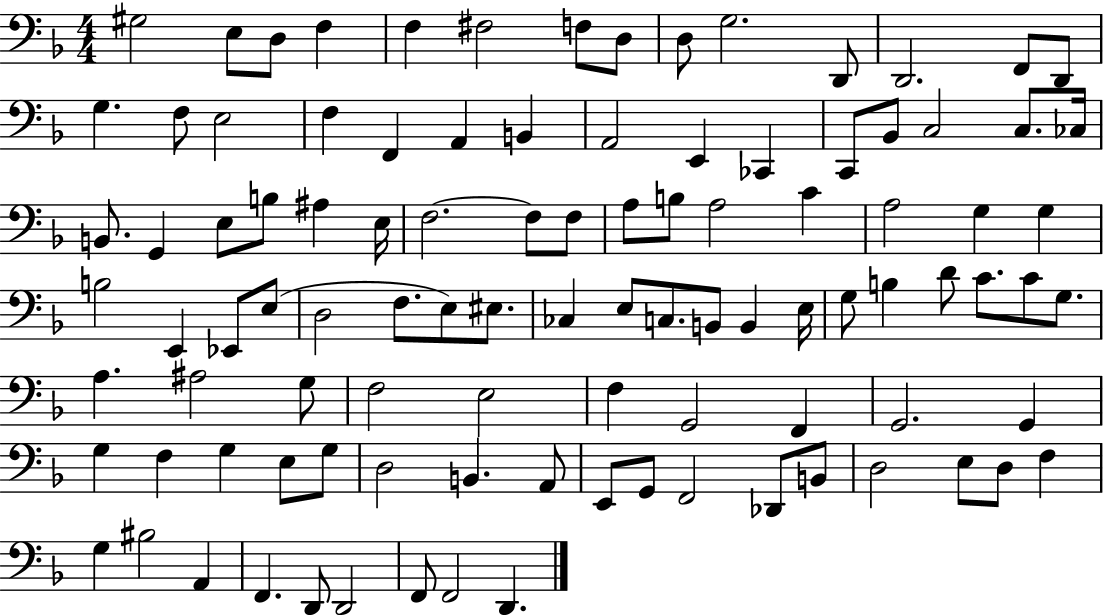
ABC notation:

X:1
T:
M:4/4
L:1/8
K:F clef=bass
^G,4 E, D, F,2 | F,2 ^F,4 =F, D, | D, G,6 D,, | D,,6 F,, D,, |
G,3 F, E,4 | F,2 F,,2 A,,2 =B,,2 | A,,4 E,,2 _C,,2 | C,, B,, C,4 C,3/2 _C,/2 |
=B,,3/2 G,,2 E, =B, ^A,2 E,/2 | F,6- F, F, | A, =B, A,4 C2 | A,4 G,2 G,2 |
=B,4 E,,2 _E,, (=E, | D,4 F,3/2 E,) ^E,3/2 | _C,2 E, =C,3/2 =B,, =B,,2 E,/2 | G, =B,2 D C3/2 C G,3/2 |
A,3 ^A,4 G, | F,4 E,4 | F,2 G,,4 F,,2 | G,,6 G,,2 |
G,2 F,2 G,2 E, G, | D,4 =B,,3 A,, | E,, G,, F,,4 _D,, =B,, | D,4 E, D, F,2 |
G,2 ^B,4 A,,2 | F,,3 D,, D,,4 | F,, F,,4 D,,3 |]